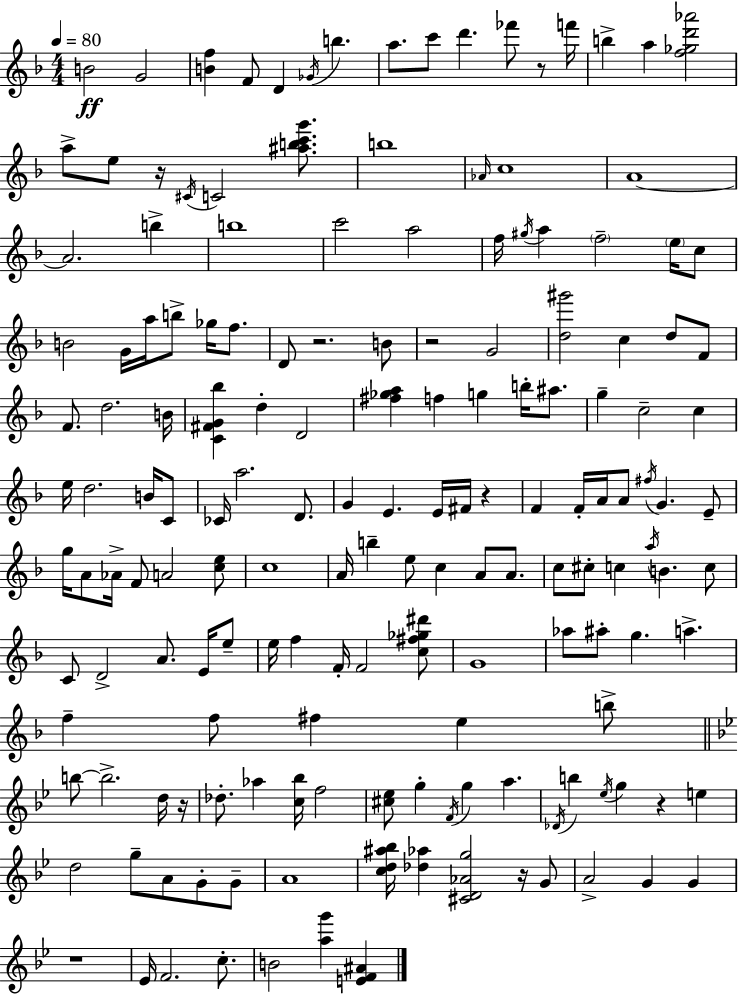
B4/h G4/h [B4,F5]/q F4/e D4/q {Gb4/s} B5/q. A5/e. C6/e D6/q. Fb6/e R/e F6/s B5/q A5/q [F5,Gb5,D6,Ab6]/h A5/e E5/e R/s {C#4/s} C4/h [A#5,B5,C6,G6]/e. B5/w {Ab4/s} C5/w A4/w A4/h. B5/q B5/w C6/h A5/h F5/s {G#5/s} A5/q F5/h E5/s C5/e B4/h G4/s A5/s B5/e Gb5/s F5/e. D4/e R/h. B4/e R/h G4/h [D5,G#6]/h C5/q D5/e F4/e F4/e. D5/h. B4/s [C4,F#4,G4,Bb5]/q D5/q D4/h [F#5,Gb5,A5]/q F5/q G5/q B5/s A#5/e. G5/q C5/h C5/q E5/s D5/h. B4/s C4/e Cb4/s A5/h. D4/e. G4/q E4/q. E4/s F#4/s R/q F4/q F4/s A4/s A4/e {F#5/s} G4/q. E4/e G5/s A4/e Ab4/s F4/e A4/h [C5,E5]/e C5/w A4/s B5/q E5/e C5/q A4/e A4/e. C5/e C#5/e C5/q {A5/s} B4/q. C5/e C4/e D4/h A4/e. E4/s E5/e E5/s F5/q F4/s F4/h [C5,F#5,Gb5,D#6]/e G4/w Ab5/e A#5/e G5/q. A5/q. F5/q F5/e F#5/q E5/q B5/e B5/e B5/h. D5/s R/s Db5/e. Ab5/q [C5,Bb5]/s F5/h [C#5,Eb5]/e G5/q {F4/s} G5/q A5/q. {Db4/s} B5/q {Eb5/s} G5/q R/q E5/q D5/h G5/e A4/e G4/e G4/e A4/w [C5,D5,A#5,Bb5]/s [Db5,Ab5]/q [C#4,D4,Ab4,G5]/h R/s G4/e A4/h G4/q G4/q R/w Eb4/s F4/h. C5/e. B4/h [A5,G6]/q [E4,F4,A#4]/q